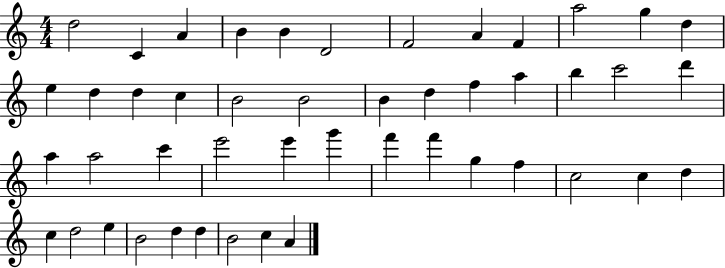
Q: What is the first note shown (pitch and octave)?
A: D5